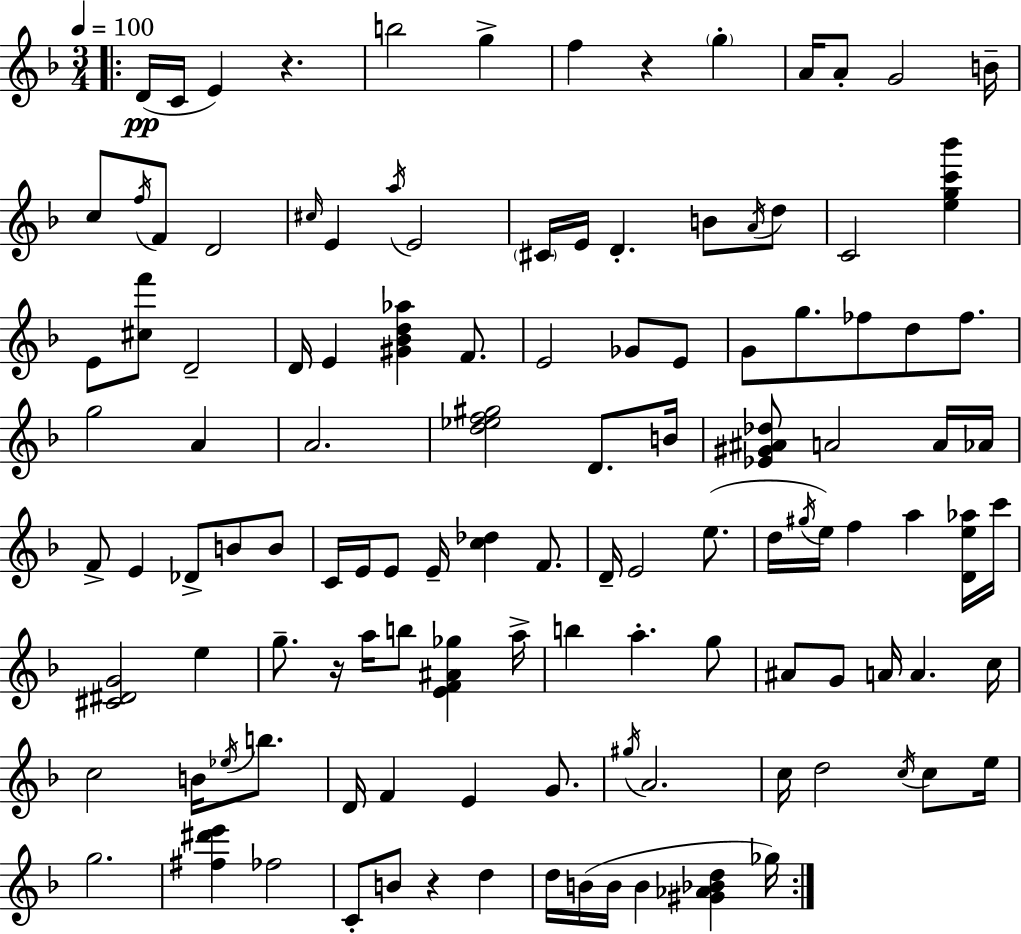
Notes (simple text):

D4/s C4/s E4/q R/q. B5/h G5/q F5/q R/q G5/q A4/s A4/e G4/h B4/s C5/e {F5/s} F4/e D4/h {C#5/s} E4/q {A5/s} E4/h C#4/s E4/s D4/q. B4/e {A4/s} D5/e C4/h [E5,G5,C6,Bb6]/q E4/e [C#5,F6]/e D4/h D4/s E4/q [G#4,Bb4,D5,Ab5]/q F4/e. E4/h Gb4/e E4/e G4/e G5/e. Fb5/e D5/e Fb5/e. G5/h A4/q A4/h. [D5,Eb5,F5,G#5]/h D4/e. B4/s [Eb4,G#4,A#4,Db5]/e A4/h A4/s Ab4/s F4/e E4/q Db4/e B4/e B4/e C4/s E4/s E4/e E4/s [C5,Db5]/q F4/e. D4/s E4/h E5/e. D5/s {G#5/s} E5/s F5/q A5/q [D4,E5,Ab5]/s C6/s [C#4,D#4,G4]/h E5/q G5/e. R/s A5/s B5/e [E4,F4,A#4,Gb5]/q A5/s B5/q A5/q. G5/e A#4/e G4/e A4/s A4/q. C5/s C5/h B4/s {Eb5/s} B5/e. D4/s F4/q E4/q G4/e. {G#5/s} A4/h. C5/s D5/h {C5/s} C5/e E5/s G5/h. [F#5,D#6,E6]/q Fb5/h C4/e B4/e R/q D5/q D5/s B4/s B4/s B4/q [G#4,Ab4,Bb4,D5]/q Gb5/s